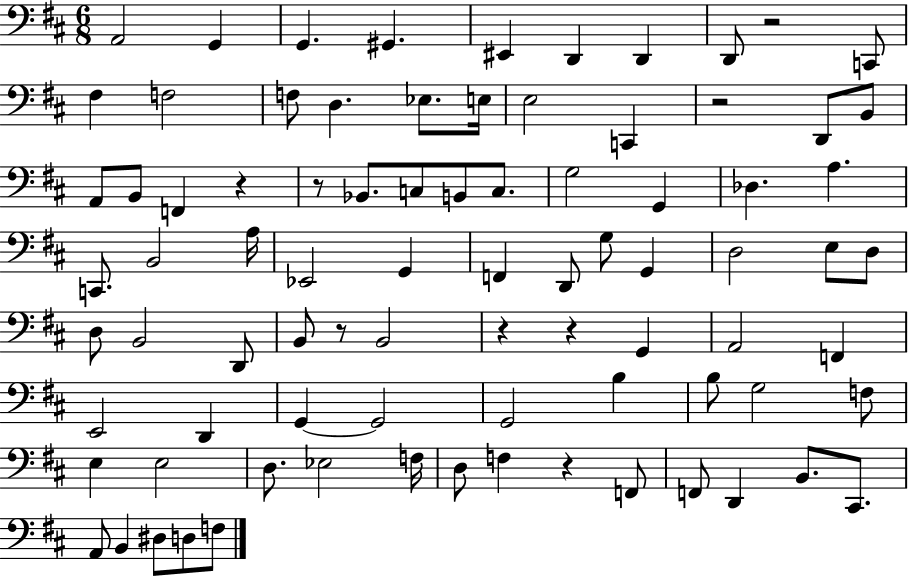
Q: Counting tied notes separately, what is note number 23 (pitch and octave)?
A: Bb2